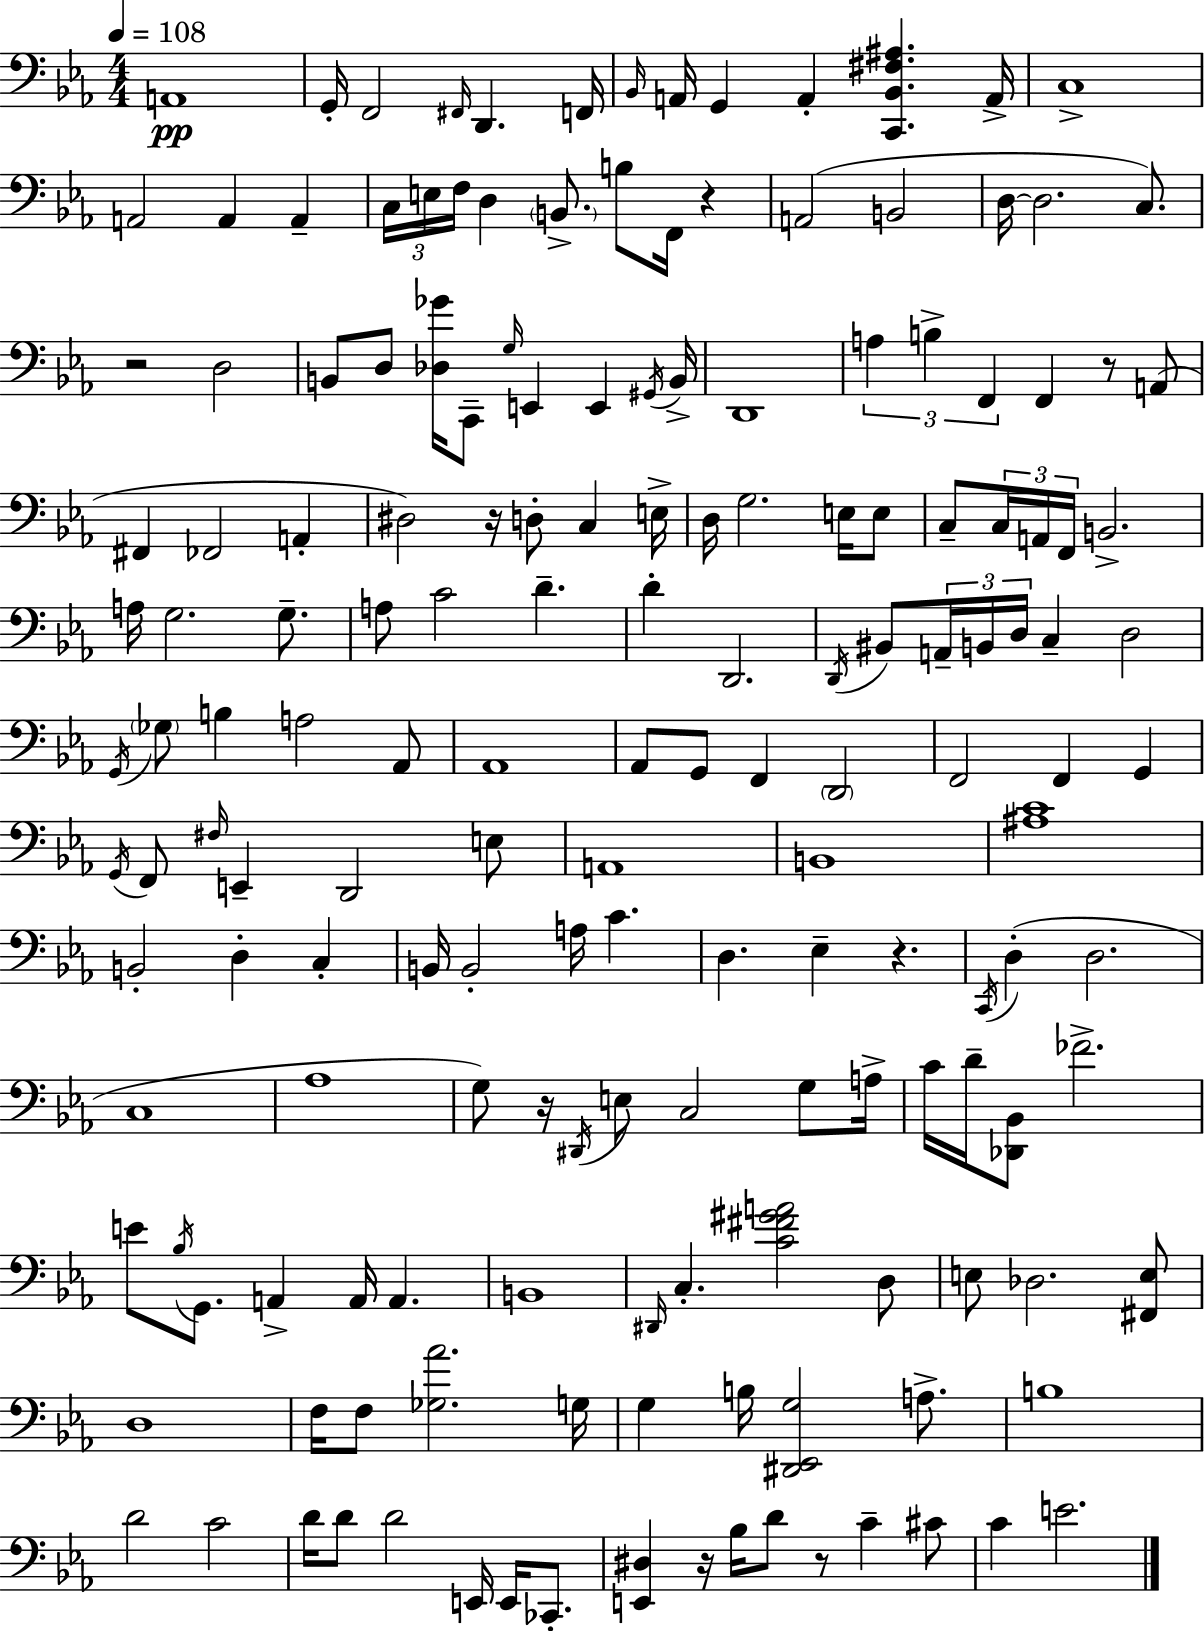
{
  \clef bass
  \numericTimeSignature
  \time 4/4
  \key c \minor
  \tempo 4 = 108
  a,1\pp | g,16-. f,2 \grace { fis,16 } d,4. f,16 | \grace { bes,16 } a,16 g,4 a,4-. <c, bes, fis ais>4. a,16-> | c1-> | \break a,2 a,4 a,4-- | \tuplet 3/2 { c16 e16 f16 } d4 \parenthesize b,8.-> b8 f,16 r4 | a,2( b,2 | d16~ d2. c8.) | \break r2 d2 | b,8 d8 <des ges'>16 c,8-- \grace { g16 } e,4 e,4 \acciaccatura { gis,16 } b,16-> | d,1 | \tuplet 3/2 { a4 b4-> f,4 } f,4 r8 a,8( | \break fis,4 fes,2 a,4-. | dis2) r16 d8-. c4 e16-> | d16 g2. e16 e8 | c8-- \tuplet 3/2 { c16 a,16 f,16 } b,2.-> | \break a16 g2. g8.-- | a8 c'2 d'4.-- | d'4-. d,2. | \acciaccatura { d,16 } bis,8 \tuplet 3/2 { a,16-- b,16 d16 } c4-- d2 | \break \acciaccatura { g,16 } \parenthesize ges8 b4 a2 aes,8 | aes,1 | aes,8 g,8 f,4 \parenthesize d,2 | f,2 f,4 g,4 | \break \acciaccatura { g,16 } f,8 \grace { fis16 } e,4-- d,2 e8 | a,1 | b,1 | <ais c'>1 | \break b,2-. d4-. c4-. | b,16 b,2-. a16 c'4. | d4. ees4-- r4. | \acciaccatura { c,16 } d4-.( d2. | \break c1 | aes1 | g8) r16 \acciaccatura { dis,16 } e8 c2 g8 a16-> | c'16 d'16-- <des, bes,>8 fes'2.-> | \break e'8 \acciaccatura { bes16 } g,8. a,4-> a,16 a,4. | b,1 | \grace { dis,16 } c4.-. <c' fis' gis' a'>2 d8 | e8 des2. <fis, e>8 | \break d1 | f16 f8 <ges aes'>2. g16 | g4 b16 <dis, ees, g>2 a8.-> | b1 | \break d'2 c'2 | d'16 d'8 d'2 e,16 e,16 ces,8.-. | <e, dis>4 r16 bes16 d'8 r8 c'4-- cis'8 | c'4 e'2. | \break \bar "|."
}